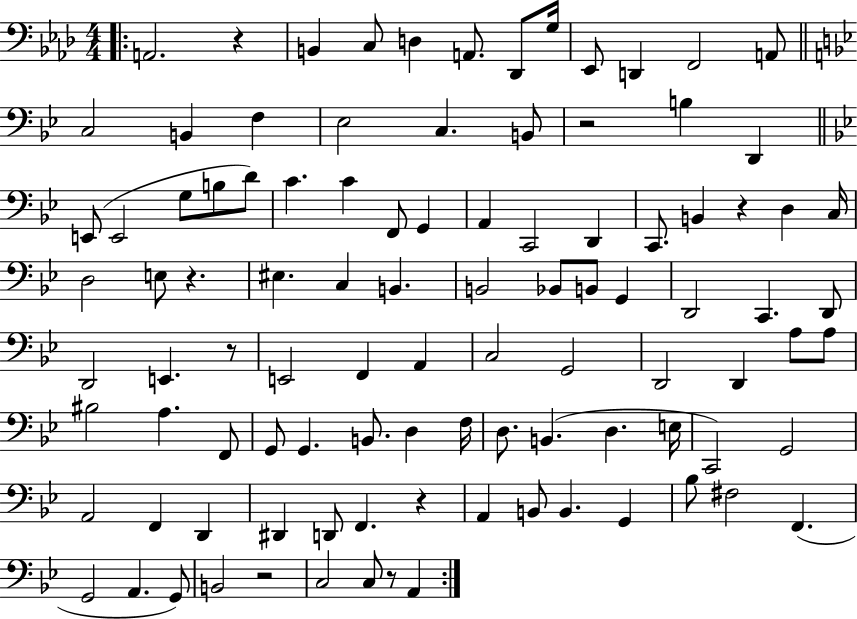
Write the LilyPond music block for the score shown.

{
  \clef bass
  \numericTimeSignature
  \time 4/4
  \key aes \major
  \repeat volta 2 { \bar ".|:" a,2. r4 | b,4 c8 d4 a,8. des,8 g16 | ees,8 d,4 f,2 a,8 | \bar "||" \break \key g \minor c2 b,4 f4 | ees2 c4. b,8 | r2 b4 d,4 | \bar "||" \break \key g \minor e,8( e,2 g8 b8 d'8) | c'4. c'4 f,8 g,4 | a,4 c,2 d,4 | c,8. b,4 r4 d4 c16 | \break d2 e8 r4. | eis4. c4 b,4. | b,2 bes,8 b,8 g,4 | d,2 c,4. d,8 | \break d,2 e,4. r8 | e,2 f,4 a,4 | c2 g,2 | d,2 d,4 a8 a8 | \break bis2 a4. f,8 | g,8 g,4. b,8. d4 f16 | d8. b,4.( d4. e16 | c,2) g,2 | \break a,2 f,4 d,4 | dis,4 d,8 f,4. r4 | a,4 b,8 b,4. g,4 | bes8 fis2 f,4.( | \break g,2 a,4. g,8) | b,2 r2 | c2 c8 r8 a,4 | }
}